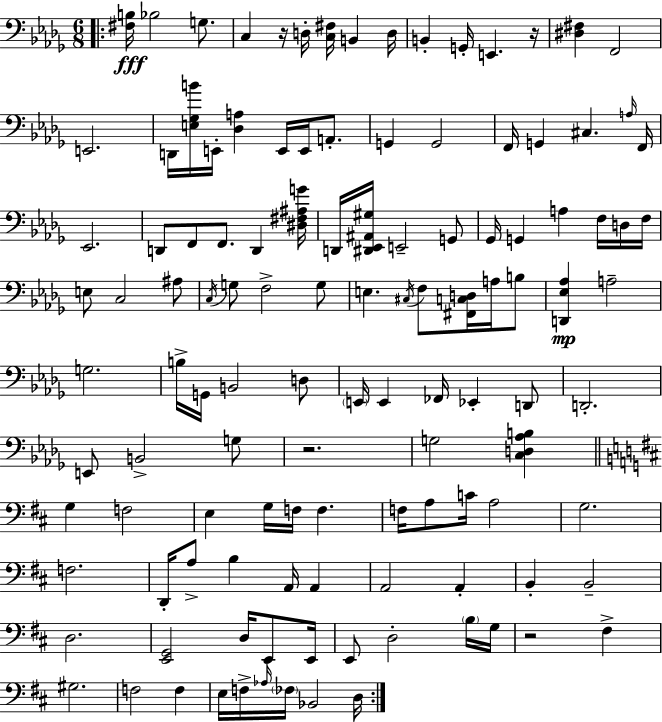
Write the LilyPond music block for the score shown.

{
  \clef bass
  \numericTimeSignature
  \time 6/8
  \key bes \minor
  \repeat volta 2 { \bar ".|:" <fis b>16\fff bes2 g8. | c4 r16 d16-. <c fis>16 b,4 d16 | b,4-. g,16-. e,4. r16 | <dis fis>4 f,2 | \break e,2. | d,16 <e ges b'>16 e,16-. <des a>4 e,16 e,16 a,8.-. | g,4 g,2 | f,16 g,4 cis4. \grace { a16 } f,16 | \break ees,2. | d,8 f,8 f,8. d,4 <dis fis ais g'>16 | d,16 <dis, ees, ais, gis>16 e,2-- g,8 | ges,16 g,4 a4 f16 d16 f16 | \break e8 c2 ais8 | \acciaccatura { c16 } g8 f2-> g8 | e4. \acciaccatura { cis16 } f8 <fis, c d>16 a16 b8 | <d, ees aes>4\mp a2-- | \break g2. | b16-> g,16 b,2 d8 | \parenthesize e,16 e,4 fes,16 ees,4-. d,8 | d,2.-. | \break e,8 b,2-> g8 | r2. | g2 <c d aes b>4 | \bar "||" \break \key d \major g4 f2 | e4 g16 f16 f4. | f16 a8 c'16 a2 | g2. | \break f2. | d,16-. a8-> b4 a,16 a,4 | a,2 a,4-. | b,4-. b,2-- | \break d2. | <e, g,>2 d16 e,8 e,16 | e,8 d2-. \parenthesize b16 g16 | r2 fis4-> | \break gis2. | f2 f4 | e16 f16-> \grace { aes16 } \parenthesize fes16 bes,2 d16 | }
}